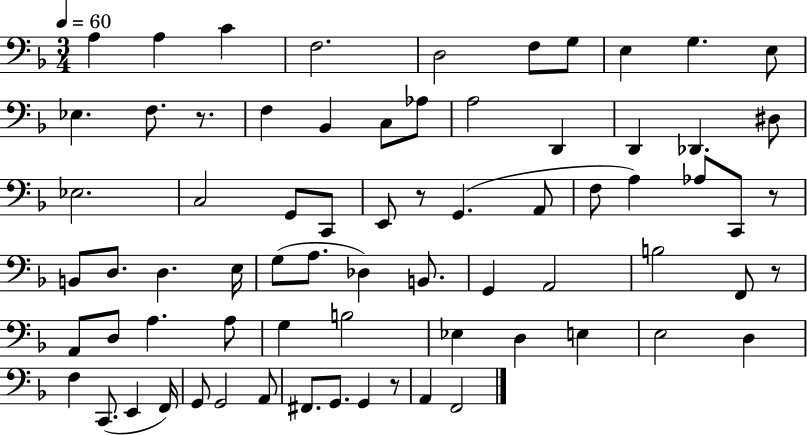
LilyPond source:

{
  \clef bass
  \numericTimeSignature
  \time 3/4
  \key f \major
  \tempo 4 = 60
  a4 a4 c'4 | f2. | d2 f8 g8 | e4 g4. e8 | \break ees4. f8. r8. | f4 bes,4 c8 aes8 | a2 d,4 | d,4 des,4. dis8 | \break ees2. | c2 g,8 c,8 | e,8 r8 g,4.( a,8 | f8 a4) aes8 c,8 r8 | \break b,8 d8. d4. e16 | g8( a8. des4) b,8. | g,4 a,2 | b2 f,8 r8 | \break a,8 d8 a4. a8 | g4 b2 | ees4 d4 e4 | e2 d4 | \break f4 c,8.( e,4 f,16) | g,8 g,2 a,8 | fis,8. g,8. g,4 r8 | a,4 f,2 | \break \bar "|."
}